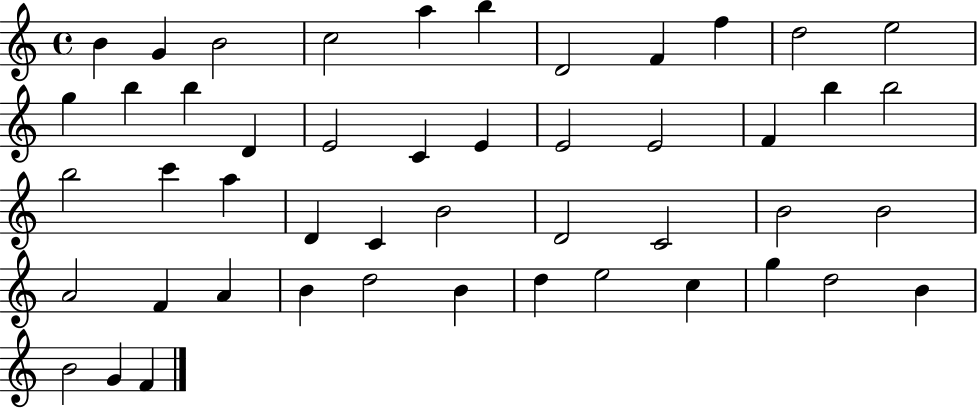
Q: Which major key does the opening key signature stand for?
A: C major